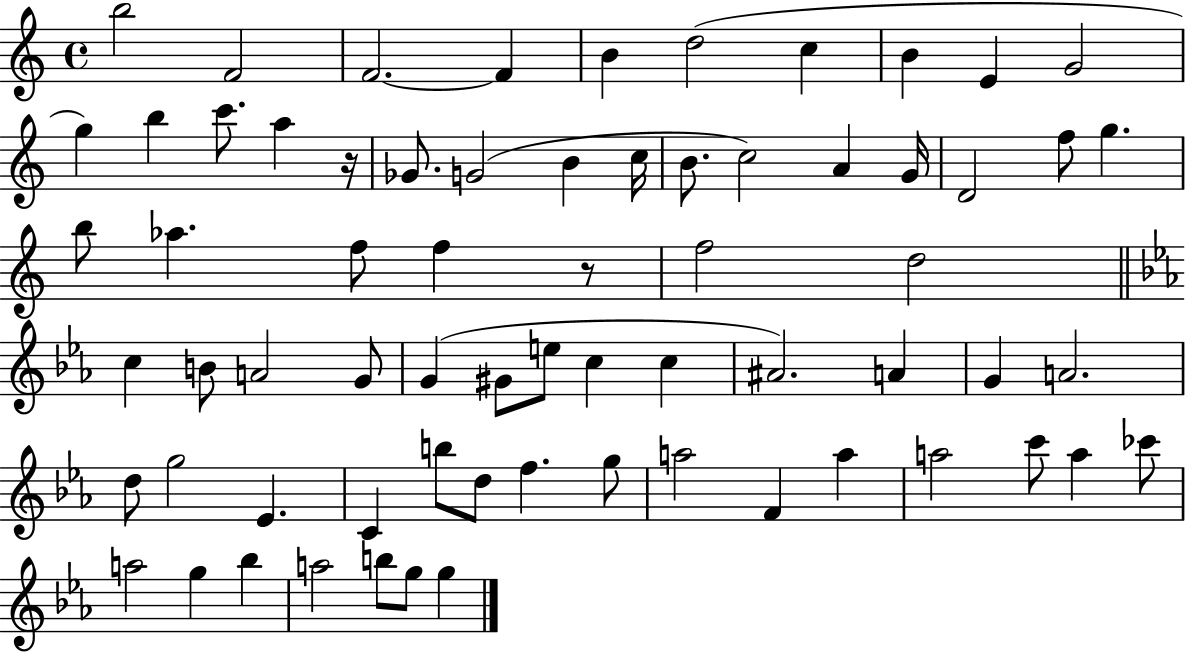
{
  \clef treble
  \time 4/4
  \defaultTimeSignature
  \key c \major
  b''2 f'2 | f'2.~ f'4 | b'4 d''2( c''4 | b'4 e'4 g'2 | \break g''4) b''4 c'''8. a''4 r16 | ges'8. g'2( b'4 c''16 | b'8. c''2) a'4 g'16 | d'2 f''8 g''4. | \break b''8 aes''4. f''8 f''4 r8 | f''2 d''2 | \bar "||" \break \key ees \major c''4 b'8 a'2 g'8 | g'4( gis'8 e''8 c''4 c''4 | ais'2.) a'4 | g'4 a'2. | \break d''8 g''2 ees'4. | c'4 b''8 d''8 f''4. g''8 | a''2 f'4 a''4 | a''2 c'''8 a''4 ces'''8 | \break a''2 g''4 bes''4 | a''2 b''8 g''8 g''4 | \bar "|."
}